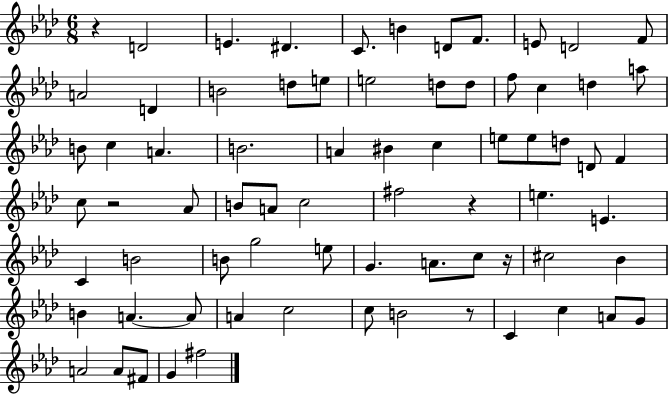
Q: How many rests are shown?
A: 5